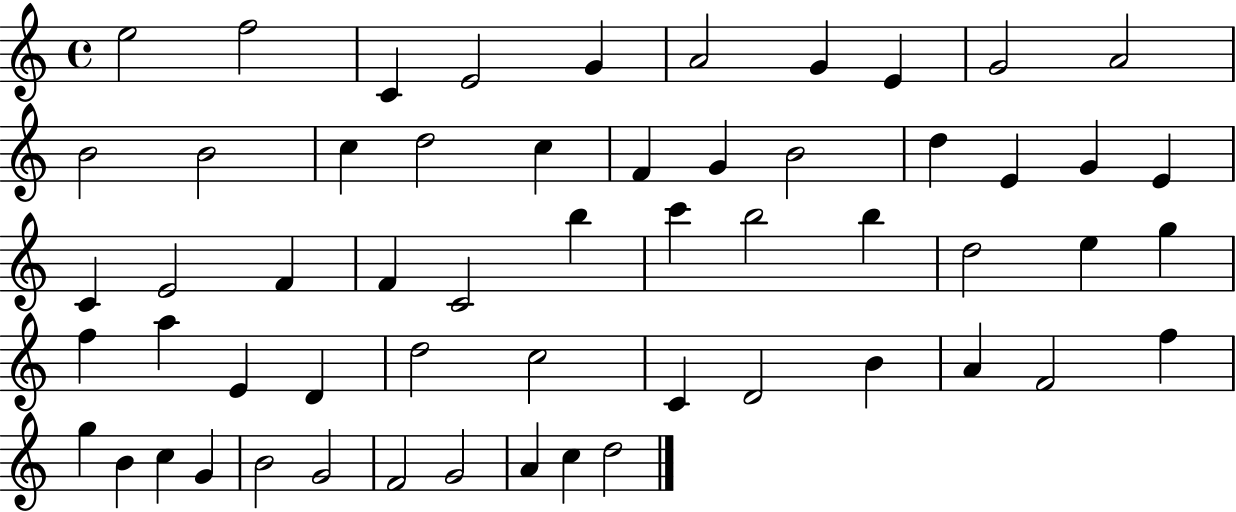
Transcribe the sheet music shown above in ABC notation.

X:1
T:
M:C
L:1/8
K:C
e4 f4 | C2 E4 G2 | A4 G2 E2 | G4 A4 |
B4 B4 | c2 d4 c2 | F2 G2 B4 | d2 E2 G2 E2 |
C2 E4 F2 | F2 C4 b2 | c'2 b4 b2 | d4 e2 g2 |
f2 a2 E2 D2 | d4 c4 | C2 D4 B2 | A2 F4 f2 |
g2 B2 c2 G2 | B4 G4 | F4 G4 | A2 c2 d4 |]